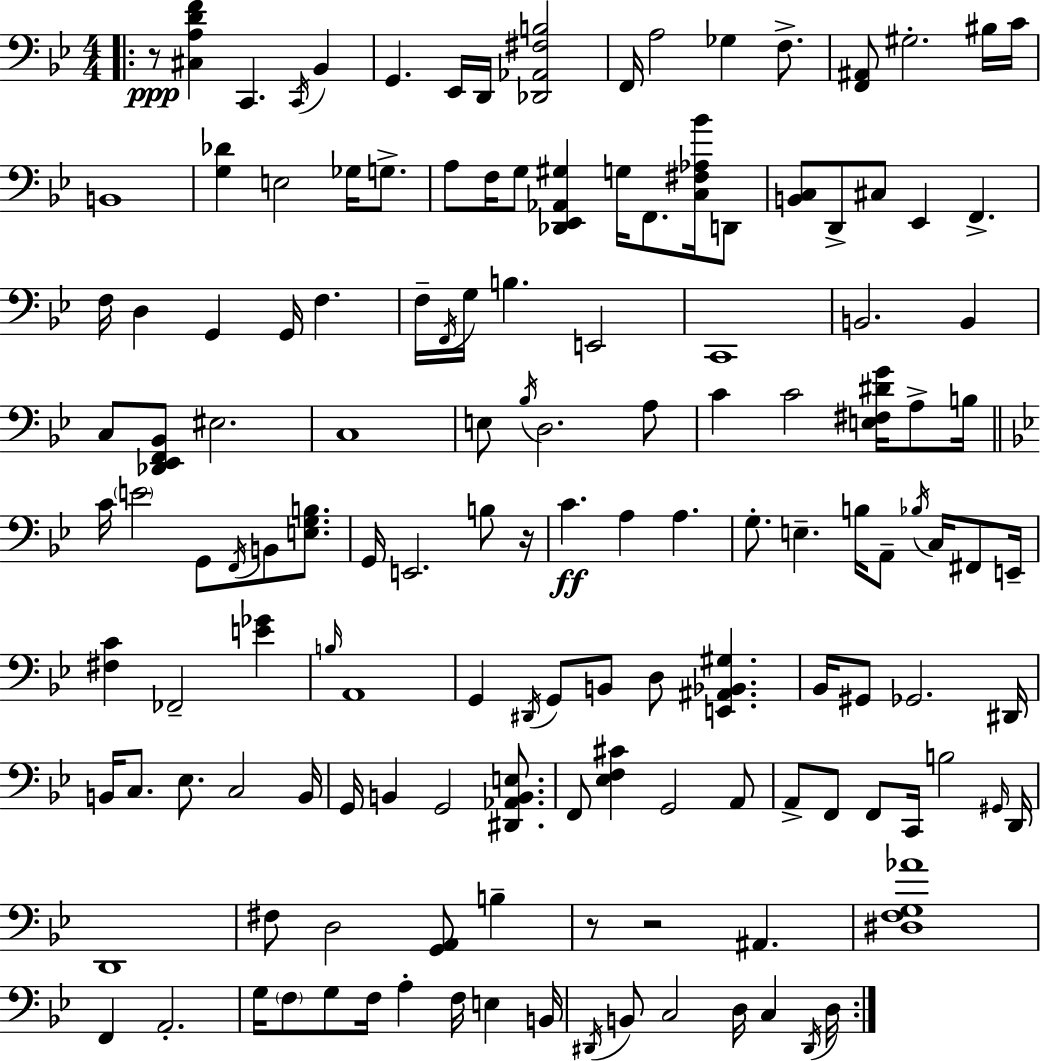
X:1
T:
M:4/4
L:1/8
K:Bb clef=bass
|: !ppp!z [^C,A,DF]2 =C,,3 {/=C,,/2} B,,2 | G,,3 E,,/2 D,,/2 [_D,,_A,,^F,=B,]4 | F,,/2 A,4 _G,2 !accent!F,3/2 | [F,,^A,,] .^G,6 ^B,/2 C/2 |
=B,,8 | [G,_D]2 =E,4 _G,/2 !accent!=G,3/2 | A, F,/2 G, [_D,,E,,_A,,^G,]2 =G,/2 F,,3/2 [C,^F,_A,B]/2 =D,, | [=B,,C,] !accent!D,, ^C, E,,2 !accent!F,,3 |
F,/2 D,2 G,,2 G,,/2 F,3 | !tenuto!F,/2 {/F,,/2} G,/2 =B,3 =E,,4 | C,,8 | =B,,6 =B,,2 |
C, [_D,,E,,F,,B,,] ^E,6 | C,8 | =E, {/B,/2} D,6 A, | C2 C4 [=E,^F,^DG]/2 !accent!A, =B,/2 ||
K:Bb clef=bass
C/2 =E4 G,, {/F,,/2} =B,, [=E,G,=B,]3/2 | G,,/2 =E,,6 =B, z/2 | !ff!C3 A,2 A,3 | .G,3/2 !tenuto!=E,3 =B,/2 !tenuto!A,, {/_B,/2} C,/2 ^F,, !tenuto!=E,,/2 |
[^F,C]2 !tenuto!_F,,4 [=E_G]2 | {=B,/2} A,,8 | G,,2 {/^D,,/2} G,, =B,, =D, [=E,,^A,,_B,,^G,]3 | B,,/2 ^G,, _G,,6 ^D,,/2 |
=B,,/2 C,3/2 E,3/2 C,4 =B,,/2 | G,,/2 =B,,2 G,,4 [^D,,_A,,=B,,=E,]3/2 | F,, [E,F,^C]2 G,,4 A,, | !accent!A,, F,, F,, C,,/2 =B,4 {^G,,/2} D,,/2 |
D,,8 | ^F, D,4 [G,,A,,] !tenuto!=B,2 | z z4 ^A,,3 | [^D,F,G,_A]8 |
F,,2 .A,,6 | G,/2 F, G, F,/2 .A,2 F,/2 =E,2 =B,,/2 | {/^D,,/2} =B,, C,4 =D,/2 C,2 {/^D,,/2} =D,/2 :|